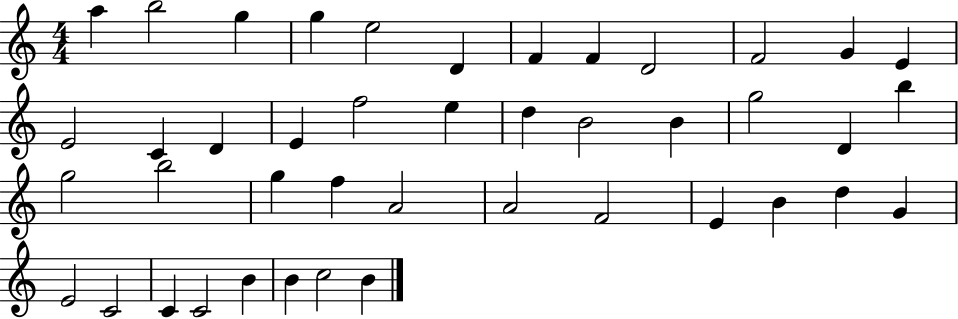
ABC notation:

X:1
T:
M:4/4
L:1/8
K:C
a2 b4 g2 | g2 e4 D2 | F2 F2 D4 | F4 G2 E2 |
E4 C2 D2 | E2 f4 e2 | d2 B4 B2 | g4 D2 b2 |
g4 b4 | g2 f2 A4 | A4 F4 | E2 B2 d2 G2 |
E4 C4 | C2 C4 B2 | B2 c4 B2 |]